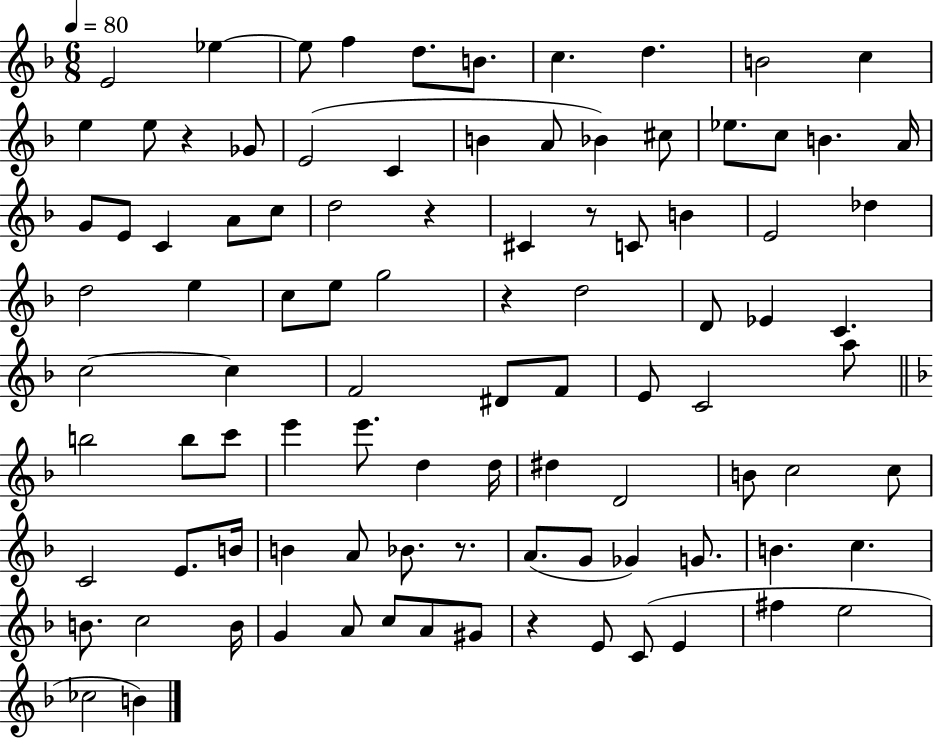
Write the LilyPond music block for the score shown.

{
  \clef treble
  \numericTimeSignature
  \time 6/8
  \key f \major
  \tempo 4 = 80
  e'2 ees''4~ | ees''8 f''4 d''8. b'8. | c''4. d''4. | b'2 c''4 | \break e''4 e''8 r4 ges'8 | e'2( c'4 | b'4 a'8 bes'4) cis''8 | ees''8. c''8 b'4. a'16 | \break g'8 e'8 c'4 a'8 c''8 | d''2 r4 | cis'4 r8 c'8 b'4 | e'2 des''4 | \break d''2 e''4 | c''8 e''8 g''2 | r4 d''2 | d'8 ees'4 c'4. | \break c''2~ c''4 | f'2 dis'8 f'8 | e'8 c'2 a''8 | \bar "||" \break \key d \minor b''2 b''8 c'''8 | e'''4 e'''8. d''4 d''16 | dis''4 d'2 | b'8 c''2 c''8 | \break c'2 e'8. b'16 | b'4 a'8 bes'8. r8. | a'8.( g'8 ges'4) g'8. | b'4. c''4. | \break b'8. c''2 b'16 | g'4 a'8 c''8 a'8 gis'8 | r4 e'8 c'8( e'4 | fis''4 e''2 | \break ces''2 b'4) | \bar "|."
}